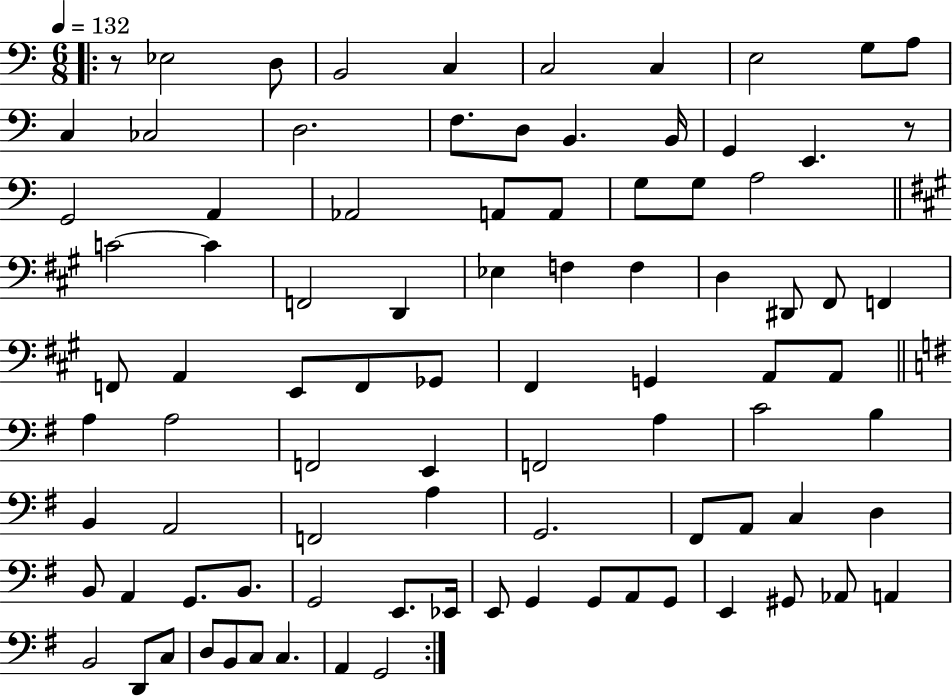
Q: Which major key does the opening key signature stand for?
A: C major